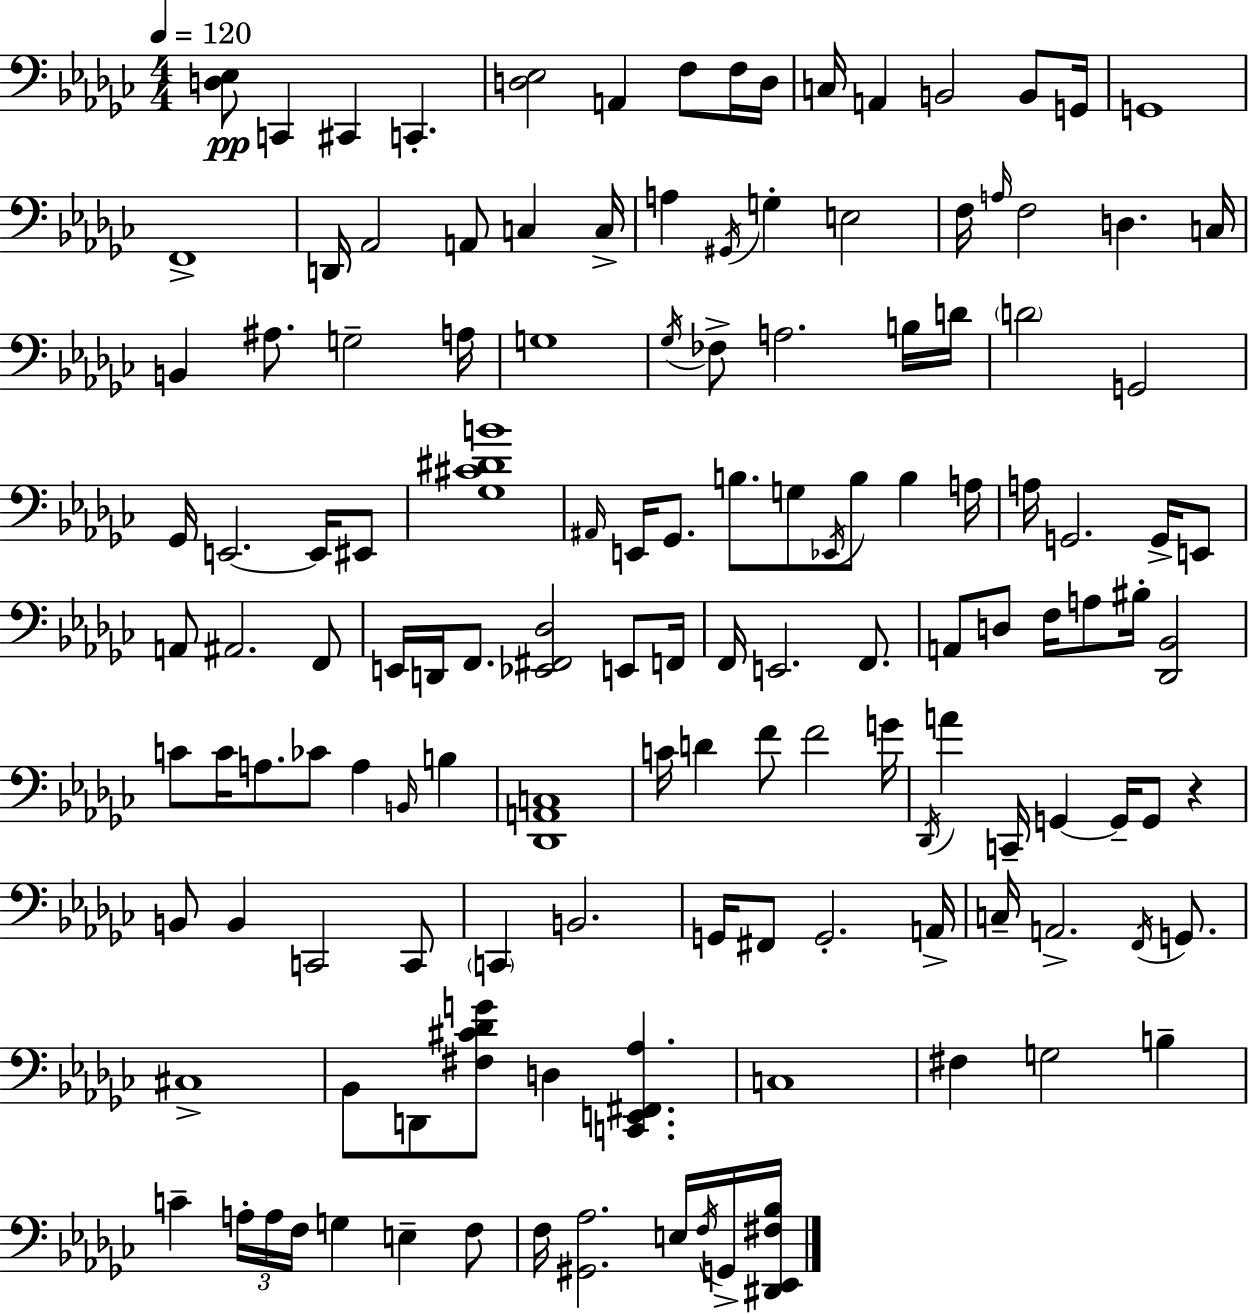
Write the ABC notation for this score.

X:1
T:
M:4/4
L:1/8
Q:1/4=120
K:Ebm clef=bass
!pp![=D,E,] =C,,2 ^C,,2 .=C,,3 | [=D,E,]4 =A,,2 F, F,/2 =D,/2 | =C,/2 =A,,2 =B,,4 =B,, =G,,/2 | =G,,8 |
!accent!F,,8 | =D,,/2 A,,4 =A,, =C,2 !accent!=C,/2 | =A,2 {/^G,,/2} .=G,2 =E,4 | F,/2 {=A,/2} F,4 =D,3 =C,/2 |
=B,,2 ^A,3/2 !tenuto!=G,4 =A,/2 | =G,8 | {/G,/2} !accent!_F, =A,6 =B,/2 =D/2 | =D4 =G,,4 |
G,,/2 =E,,6- =E,,/2 ^E,, | [G,^C^D=B]8 | {^A,,/2} =E,,/2 G,,3/2 =B,3/2 =G, {/_E,,/2} =B, =B,2 =A,/2 | =A,/2 =G,,6 !accent!=G,,/2 =E,, |
=A,, ^A,,6 F,, | =E,,/2 =D,,/2 F,,3/2 [_E,,^F,,_D,]4 =E,, =F,,/2 | F,,/2 =E,,6 F,,3/2 | =A,, =D, F,/2 =A, .^B,/2 [_D,,_B,,]4 |
=C =C/2 =A,3/2 _C =A,2 {=B,,/2} =B,2 | [D,,=A,,=C,]8 | =C/2 =D2 F F4 =G/2 | {/D,,/2} =A2 !tenuto!=C,,/2 =G,,2- !tenuto!=G,,/2 =G,, z2 |
=B,, =B,,2 =C,,4 =C,, | =C,,2 =B,,6 | =G,,/2 ^F,, .=G,,6 !accent!=A,,/2 | !tenuto!=C,/2 !accent!=A,,6 {/F,,/2} =G,,3/2 |
!accent!^C,8 | B,, =D,, [^F,^C_D=G] =D,2 [=C,,=E,,^F,,A,]3 | =C,8 | ^F,2 =G,4 !tenuto!=B,2 |
!tenuto!=C2 (3.=A,/2 =A,/2 F,/2 =G,2 !tenuto!=E,2 F, | F,/2 [^G,,A,]6 =E,/2 {/F,/2} !accent!=G,,/2 [^D,,_E,,^F,B,]/2 |]